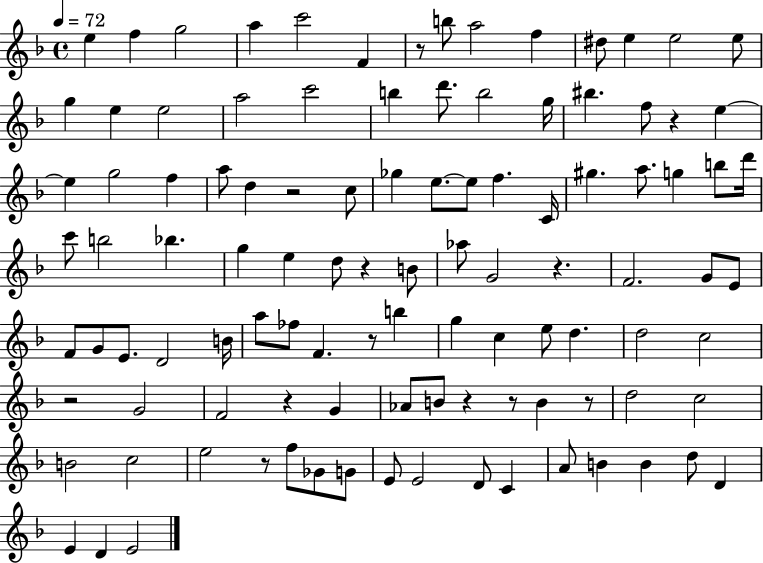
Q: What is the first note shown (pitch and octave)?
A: E5